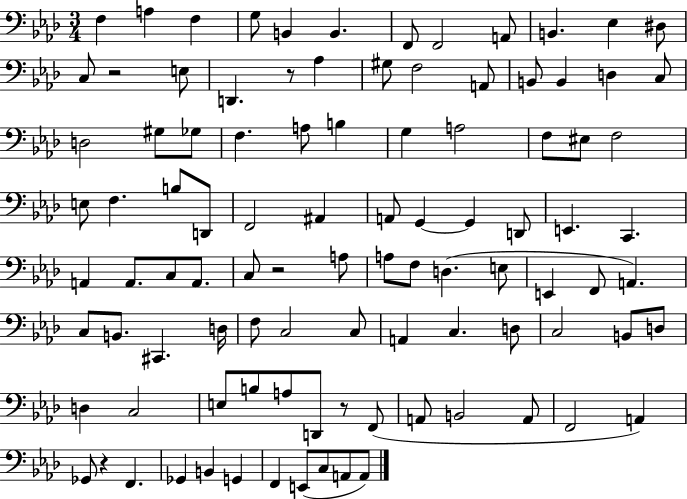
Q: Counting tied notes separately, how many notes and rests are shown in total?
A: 99